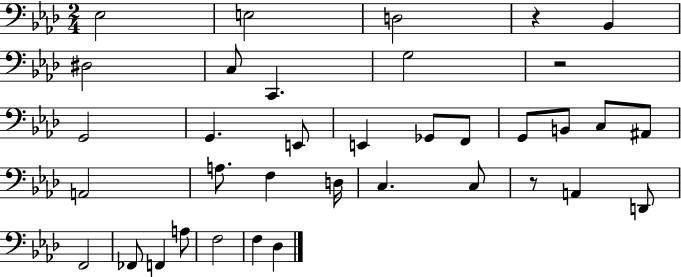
{
  \clef bass
  \numericTimeSignature
  \time 2/4
  \key aes \major
  ees2 | e2 | d2 | r4 bes,4 | \break dis2 | c8 c,4. | g2 | r2 | \break g,2 | g,4. e,8 | e,4 ges,8 f,8 | g,8 b,8 c8 ais,8 | \break a,2 | a8. f4 d16 | c4. c8 | r8 a,4 d,8 | \break f,2 | fes,8 f,4 a8 | f2 | f4 des4 | \break \bar "|."
}